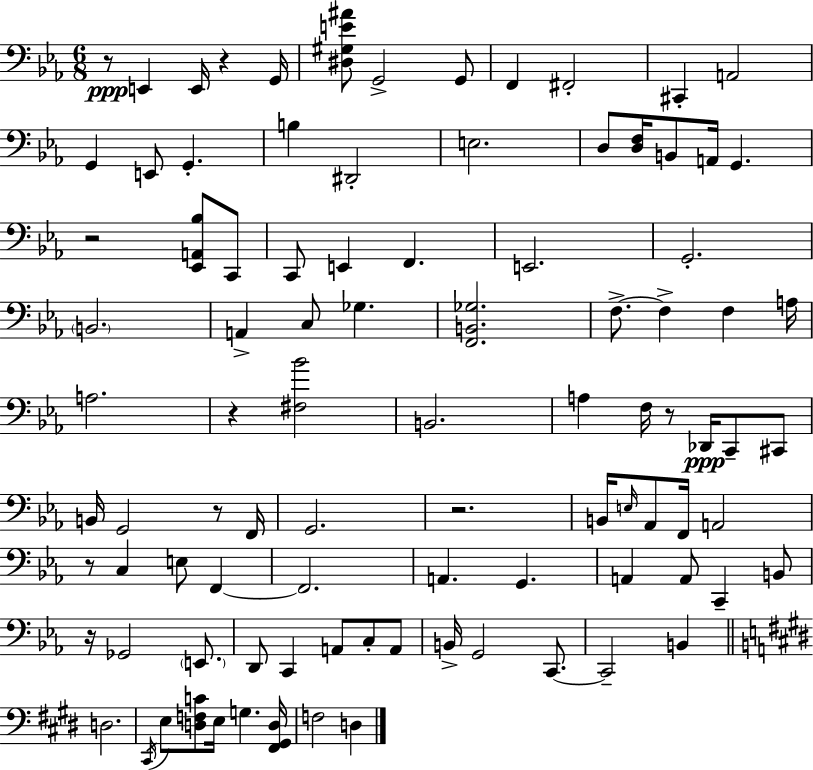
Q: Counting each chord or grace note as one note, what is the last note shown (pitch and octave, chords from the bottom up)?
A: D3